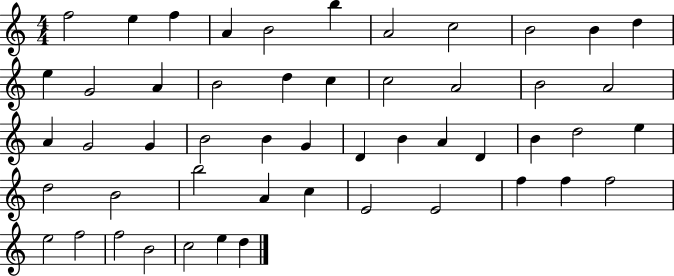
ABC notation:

X:1
T:
M:4/4
L:1/8
K:C
f4 e2 f2 | A2 B4 b2 | A4 c4 | B4 B2 d2 |
e2 G4 A2 | B4 d2 c2 | c4 A4 | B4 A4 |
A2 G4 G2 | B4 B2 G2 | D2 B2 A2 D2 | B2 d4 e2 |
d4 B4 | b4 A2 c2 | E4 E4 | f2 f2 f4 |
e4 f4 | f4 B4 | c4 e2 d2 |]